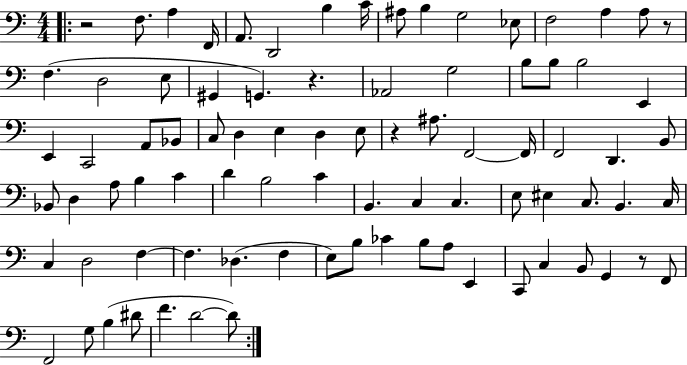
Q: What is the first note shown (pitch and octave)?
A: F3